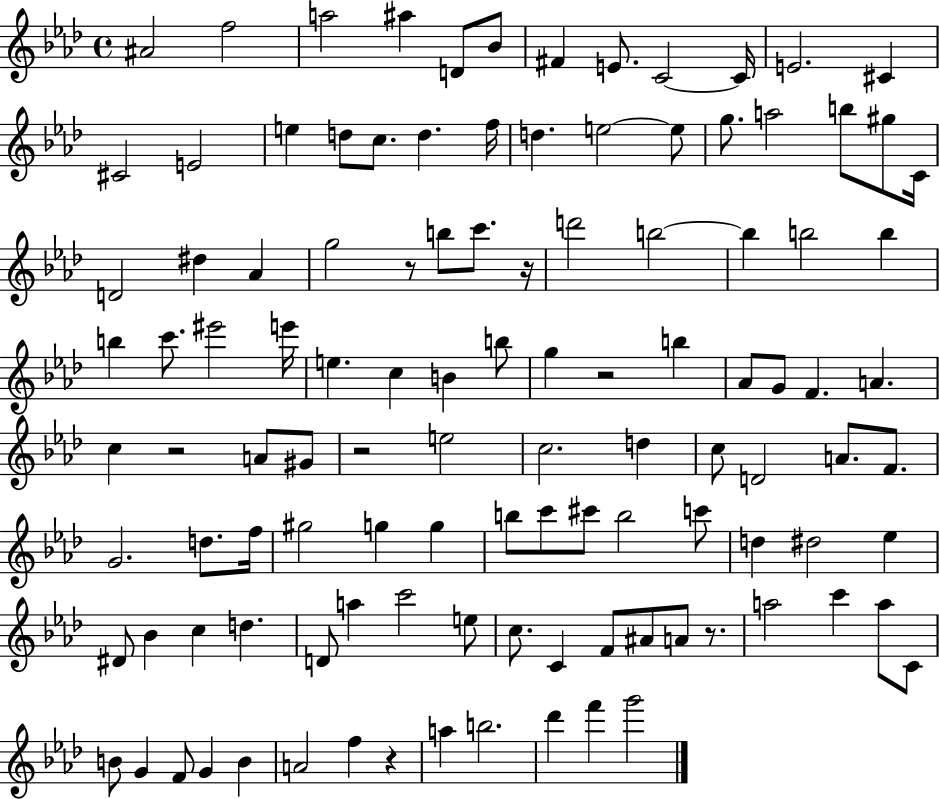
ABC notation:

X:1
T:
M:C
L:1/8
K:Ab
^A4 f4 | =a4 ^a2 =D B | ^F2 =E3/2 C4- C/2 | =E6 ^C2 |
^C4 =E4 | =e2 =d c3/2 =d3 f/2 | =d3 =e4- =e | g3/2 =a4 =b ^g C/2 |
=D4 ^d2 A2 | g4 z =b c'3/2 z/2 | =d'4 =b4- | =b2 =b4 =b2 |
=b2 c'3/2 ^e'4 =e'/2 | =e3 c2 =B2 =b | g2 z4 =b2 | A G F3 =A3 |
c2 z4 =A ^G | z4 =e4 | c6 =d2 | c =D4 =A3/2 F3/2 |
G6 =d3/2 f/2 | ^g4 =g2 =g2 | =b c' ^c' =b4 =c' | =d2 ^d4 e2 |
^D B2 c2 =d3 | =D =a2 c'4 =e | c3/2 C2 F ^A =A z3/2 | =a4 c'2 =a C |
=B G2 F G2 =B2 | =A4 f2 z2 | =a2 =b6 | d'2 f'2 g'4 |]